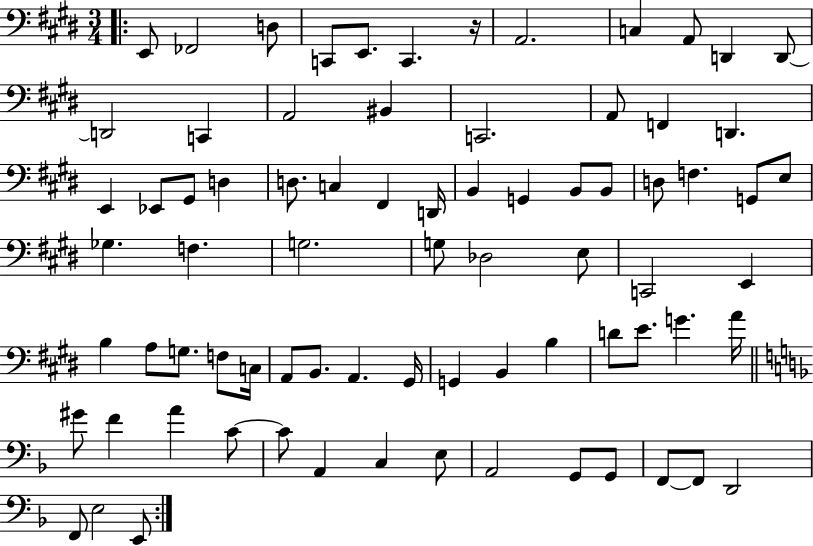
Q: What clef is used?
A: bass